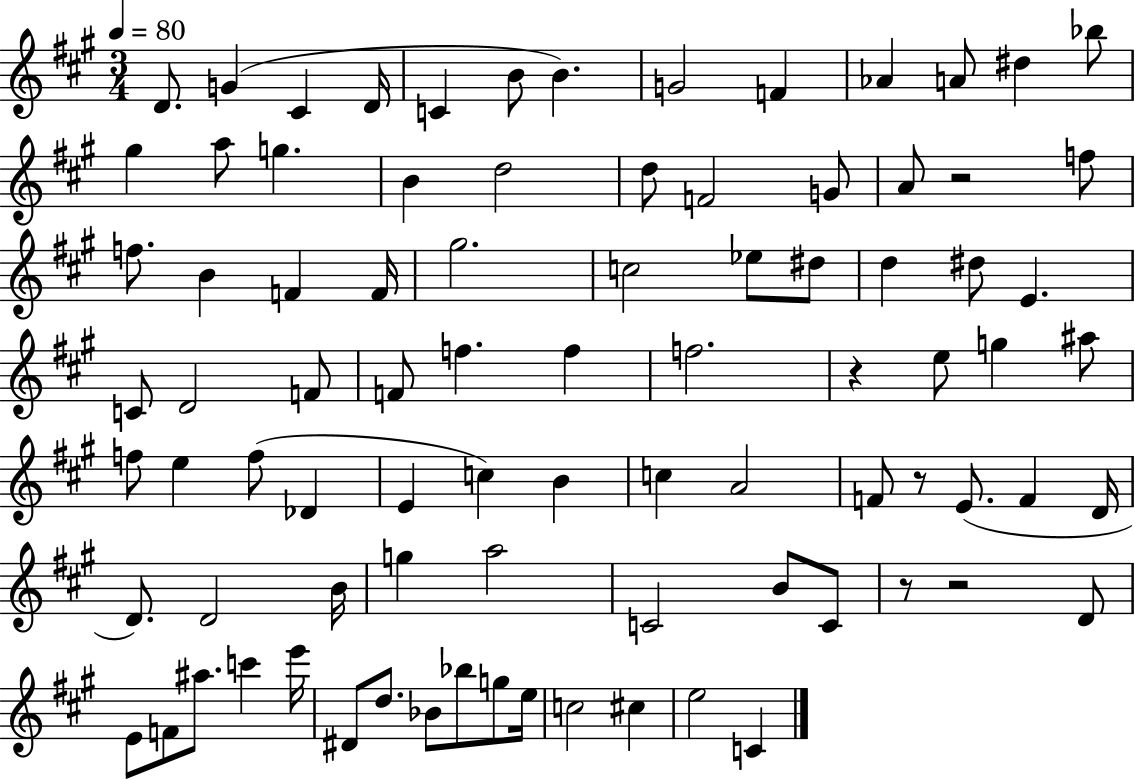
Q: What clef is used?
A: treble